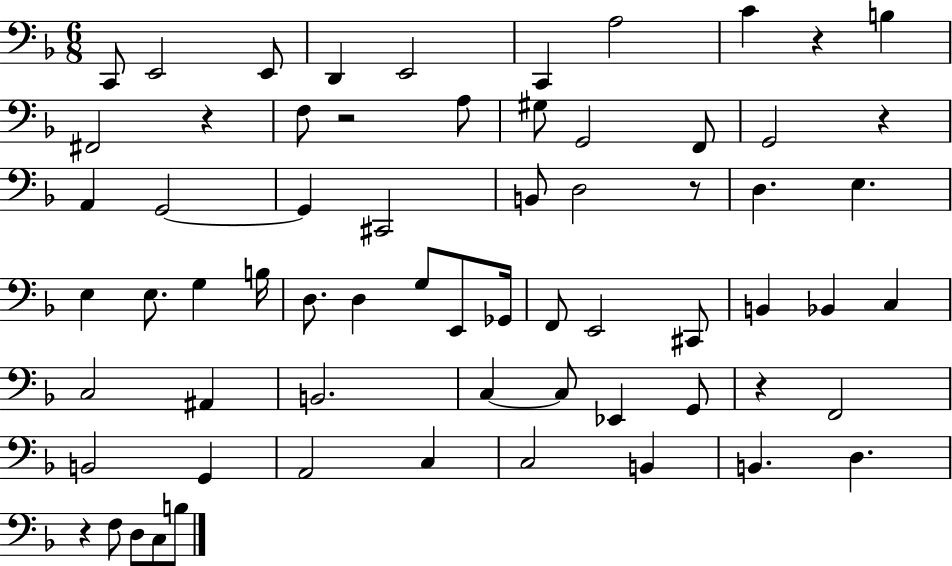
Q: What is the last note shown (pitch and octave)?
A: B3